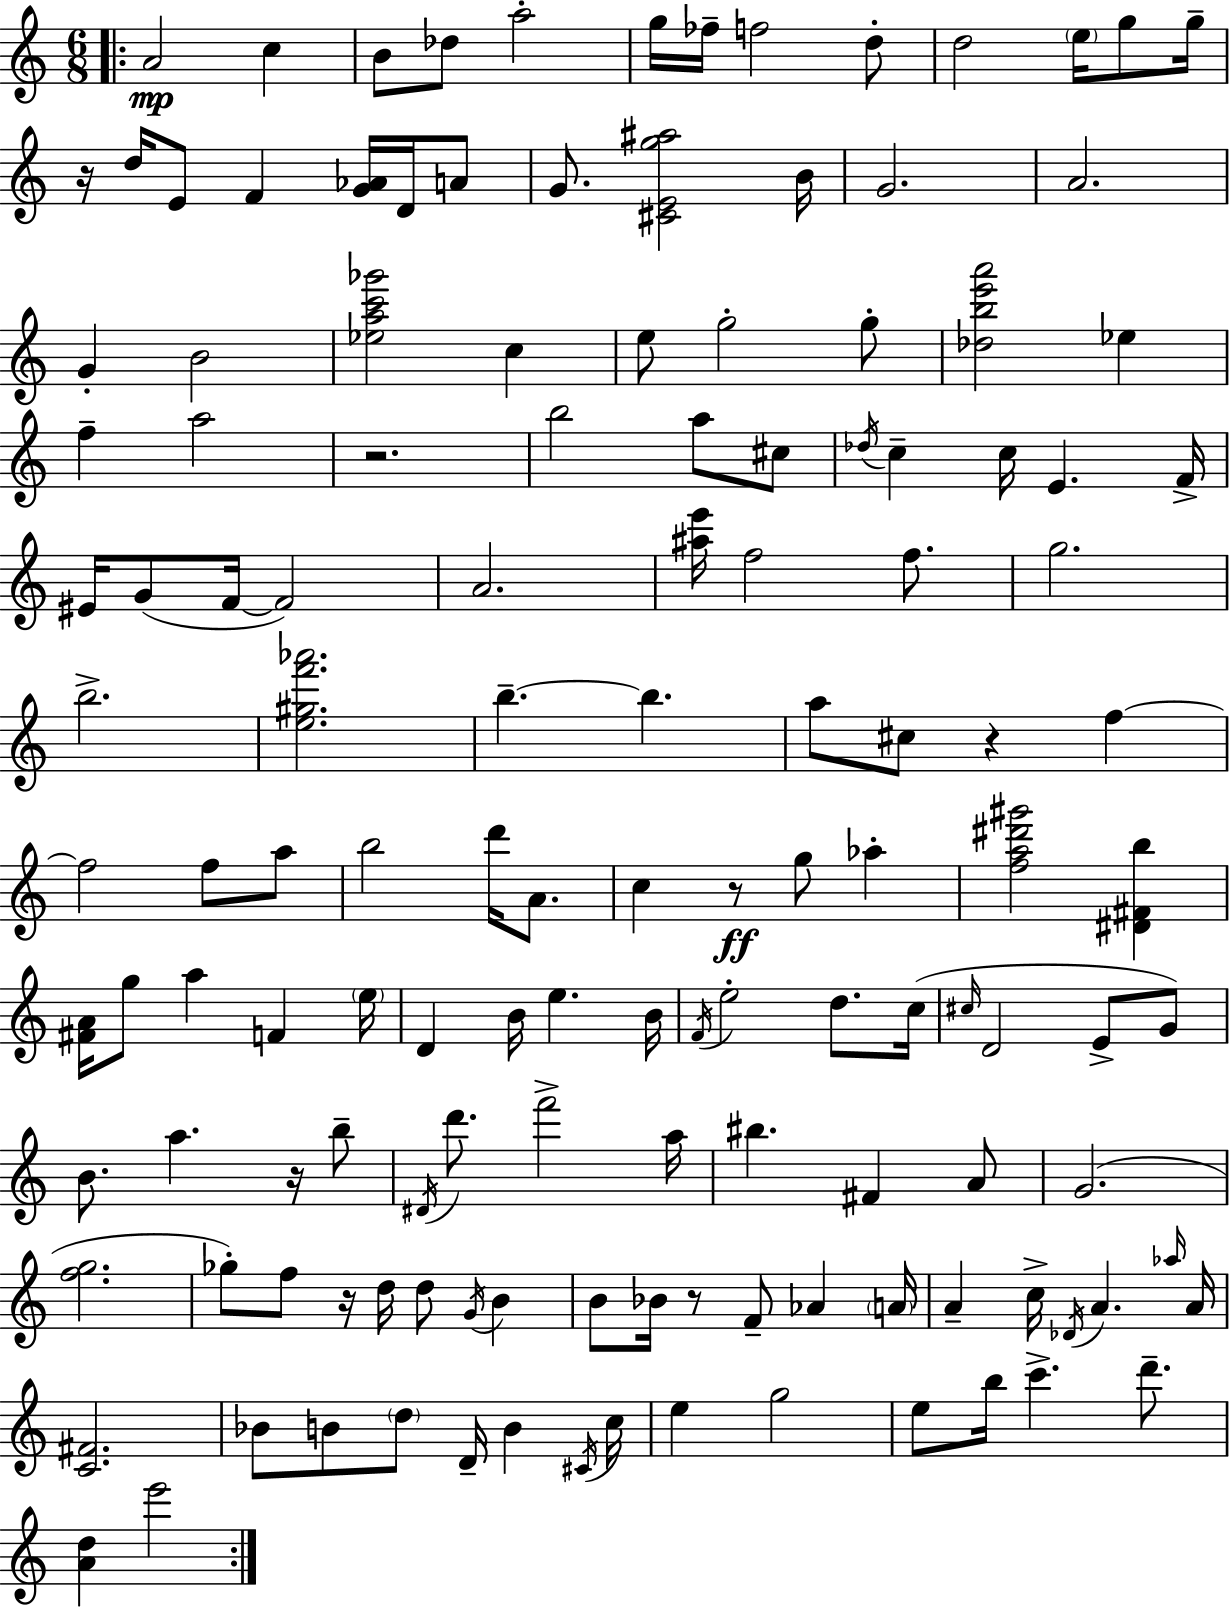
A4/h C5/q B4/e Db5/e A5/h G5/s Fb5/s F5/h D5/e D5/h E5/s G5/e G5/s R/s D5/s E4/e F4/q [G4,Ab4]/s D4/s A4/e G4/e. [C#4,E4,G5,A#5]/h B4/s G4/h. A4/h. G4/q B4/h [Eb5,A5,C6,Gb6]/h C5/q E5/e G5/h G5/e [Db5,B5,E6,A6]/h Eb5/q F5/q A5/h R/h. B5/h A5/e C#5/e {Db5/s} C5/q C5/s E4/q. F4/s E#4/s G4/e F4/s F4/h A4/h. [A#5,E6]/s F5/h F5/e. G5/h. B5/h. [E5,G#5,F6,Ab6]/h. B5/q. B5/q. A5/e C#5/e R/q F5/q F5/h F5/e A5/e B5/h D6/s A4/e. C5/q R/e G5/e Ab5/q [F5,A5,D#6,G#6]/h [D#4,F#4,B5]/q [F#4,A4]/s G5/e A5/q F4/q E5/s D4/q B4/s E5/q. B4/s {F4/s} E5/h D5/e. C5/s {C#5/s} D4/h E4/e G4/e B4/e. A5/q. R/s B5/e {D#4/s} D6/e. F6/h A5/s B#5/q. F#4/q A4/e G4/h. [F5,G5]/h. Gb5/e F5/e R/s D5/s D5/e {G4/s} B4/q B4/e Bb4/s R/e F4/e Ab4/q A4/s A4/q C5/s {Db4/s} A4/q. {Ab5/s} A4/s [C4,F#4]/h. Bb4/e B4/e D5/e D4/s B4/q {C#4/s} C5/s E5/q G5/h E5/e B5/s C6/q. D6/e. [A4,D5]/q E6/h